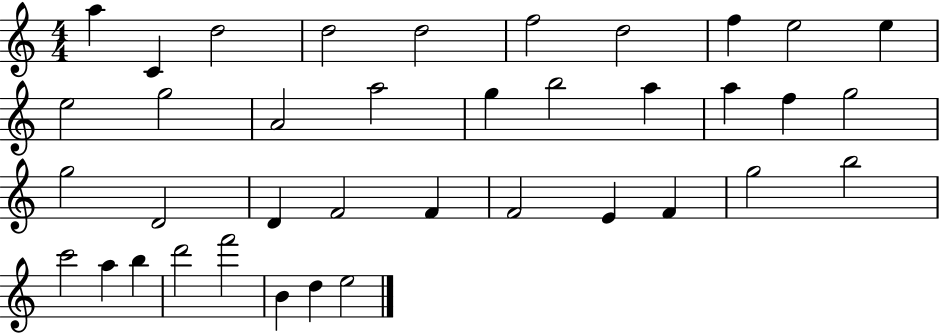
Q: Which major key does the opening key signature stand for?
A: C major